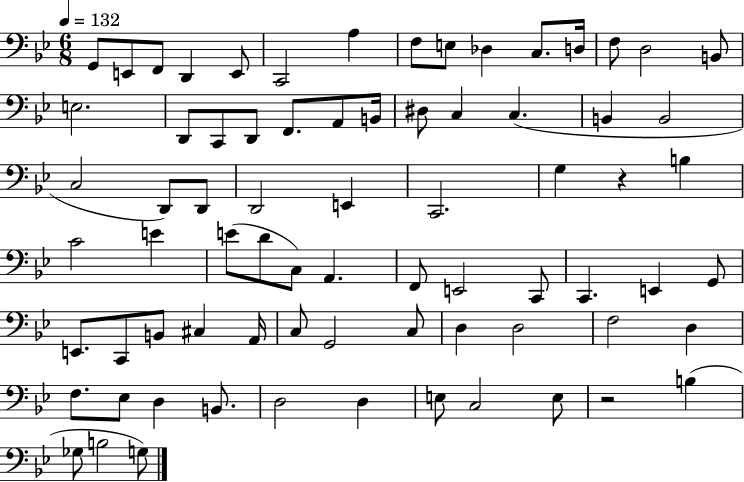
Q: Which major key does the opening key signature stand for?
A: Bb major